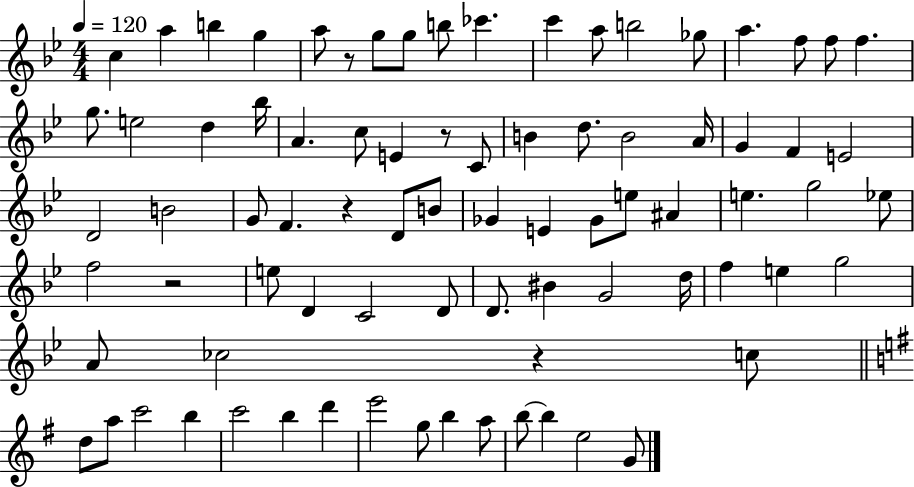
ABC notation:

X:1
T:
M:4/4
L:1/8
Q:1/4=120
K:Bb
c2 a2 =b2 g2 | a z g g =b _c'3 | c'2 a =b4 _g | a3 f f f3 |
g3/2 =e4 d2 b/2 | A3 c =E2 z C | =B2 d3/2 =B4 A/2 | G2 F2 =E4 |
D4 =B4 | G F3 z2 D =B | _G2 =E2 _G =e ^A2 | =e3 g4 _e |
f4 z4 | =e D2 C4 D | D3/2 ^B2 G4 d/2 | f2 =e2 g4 |
A _c4 z2 =c ||
K:G
d a c'4 b2 | c'4 b2 d'2 | e'4 g b2 a | b- b2 e4 G |]